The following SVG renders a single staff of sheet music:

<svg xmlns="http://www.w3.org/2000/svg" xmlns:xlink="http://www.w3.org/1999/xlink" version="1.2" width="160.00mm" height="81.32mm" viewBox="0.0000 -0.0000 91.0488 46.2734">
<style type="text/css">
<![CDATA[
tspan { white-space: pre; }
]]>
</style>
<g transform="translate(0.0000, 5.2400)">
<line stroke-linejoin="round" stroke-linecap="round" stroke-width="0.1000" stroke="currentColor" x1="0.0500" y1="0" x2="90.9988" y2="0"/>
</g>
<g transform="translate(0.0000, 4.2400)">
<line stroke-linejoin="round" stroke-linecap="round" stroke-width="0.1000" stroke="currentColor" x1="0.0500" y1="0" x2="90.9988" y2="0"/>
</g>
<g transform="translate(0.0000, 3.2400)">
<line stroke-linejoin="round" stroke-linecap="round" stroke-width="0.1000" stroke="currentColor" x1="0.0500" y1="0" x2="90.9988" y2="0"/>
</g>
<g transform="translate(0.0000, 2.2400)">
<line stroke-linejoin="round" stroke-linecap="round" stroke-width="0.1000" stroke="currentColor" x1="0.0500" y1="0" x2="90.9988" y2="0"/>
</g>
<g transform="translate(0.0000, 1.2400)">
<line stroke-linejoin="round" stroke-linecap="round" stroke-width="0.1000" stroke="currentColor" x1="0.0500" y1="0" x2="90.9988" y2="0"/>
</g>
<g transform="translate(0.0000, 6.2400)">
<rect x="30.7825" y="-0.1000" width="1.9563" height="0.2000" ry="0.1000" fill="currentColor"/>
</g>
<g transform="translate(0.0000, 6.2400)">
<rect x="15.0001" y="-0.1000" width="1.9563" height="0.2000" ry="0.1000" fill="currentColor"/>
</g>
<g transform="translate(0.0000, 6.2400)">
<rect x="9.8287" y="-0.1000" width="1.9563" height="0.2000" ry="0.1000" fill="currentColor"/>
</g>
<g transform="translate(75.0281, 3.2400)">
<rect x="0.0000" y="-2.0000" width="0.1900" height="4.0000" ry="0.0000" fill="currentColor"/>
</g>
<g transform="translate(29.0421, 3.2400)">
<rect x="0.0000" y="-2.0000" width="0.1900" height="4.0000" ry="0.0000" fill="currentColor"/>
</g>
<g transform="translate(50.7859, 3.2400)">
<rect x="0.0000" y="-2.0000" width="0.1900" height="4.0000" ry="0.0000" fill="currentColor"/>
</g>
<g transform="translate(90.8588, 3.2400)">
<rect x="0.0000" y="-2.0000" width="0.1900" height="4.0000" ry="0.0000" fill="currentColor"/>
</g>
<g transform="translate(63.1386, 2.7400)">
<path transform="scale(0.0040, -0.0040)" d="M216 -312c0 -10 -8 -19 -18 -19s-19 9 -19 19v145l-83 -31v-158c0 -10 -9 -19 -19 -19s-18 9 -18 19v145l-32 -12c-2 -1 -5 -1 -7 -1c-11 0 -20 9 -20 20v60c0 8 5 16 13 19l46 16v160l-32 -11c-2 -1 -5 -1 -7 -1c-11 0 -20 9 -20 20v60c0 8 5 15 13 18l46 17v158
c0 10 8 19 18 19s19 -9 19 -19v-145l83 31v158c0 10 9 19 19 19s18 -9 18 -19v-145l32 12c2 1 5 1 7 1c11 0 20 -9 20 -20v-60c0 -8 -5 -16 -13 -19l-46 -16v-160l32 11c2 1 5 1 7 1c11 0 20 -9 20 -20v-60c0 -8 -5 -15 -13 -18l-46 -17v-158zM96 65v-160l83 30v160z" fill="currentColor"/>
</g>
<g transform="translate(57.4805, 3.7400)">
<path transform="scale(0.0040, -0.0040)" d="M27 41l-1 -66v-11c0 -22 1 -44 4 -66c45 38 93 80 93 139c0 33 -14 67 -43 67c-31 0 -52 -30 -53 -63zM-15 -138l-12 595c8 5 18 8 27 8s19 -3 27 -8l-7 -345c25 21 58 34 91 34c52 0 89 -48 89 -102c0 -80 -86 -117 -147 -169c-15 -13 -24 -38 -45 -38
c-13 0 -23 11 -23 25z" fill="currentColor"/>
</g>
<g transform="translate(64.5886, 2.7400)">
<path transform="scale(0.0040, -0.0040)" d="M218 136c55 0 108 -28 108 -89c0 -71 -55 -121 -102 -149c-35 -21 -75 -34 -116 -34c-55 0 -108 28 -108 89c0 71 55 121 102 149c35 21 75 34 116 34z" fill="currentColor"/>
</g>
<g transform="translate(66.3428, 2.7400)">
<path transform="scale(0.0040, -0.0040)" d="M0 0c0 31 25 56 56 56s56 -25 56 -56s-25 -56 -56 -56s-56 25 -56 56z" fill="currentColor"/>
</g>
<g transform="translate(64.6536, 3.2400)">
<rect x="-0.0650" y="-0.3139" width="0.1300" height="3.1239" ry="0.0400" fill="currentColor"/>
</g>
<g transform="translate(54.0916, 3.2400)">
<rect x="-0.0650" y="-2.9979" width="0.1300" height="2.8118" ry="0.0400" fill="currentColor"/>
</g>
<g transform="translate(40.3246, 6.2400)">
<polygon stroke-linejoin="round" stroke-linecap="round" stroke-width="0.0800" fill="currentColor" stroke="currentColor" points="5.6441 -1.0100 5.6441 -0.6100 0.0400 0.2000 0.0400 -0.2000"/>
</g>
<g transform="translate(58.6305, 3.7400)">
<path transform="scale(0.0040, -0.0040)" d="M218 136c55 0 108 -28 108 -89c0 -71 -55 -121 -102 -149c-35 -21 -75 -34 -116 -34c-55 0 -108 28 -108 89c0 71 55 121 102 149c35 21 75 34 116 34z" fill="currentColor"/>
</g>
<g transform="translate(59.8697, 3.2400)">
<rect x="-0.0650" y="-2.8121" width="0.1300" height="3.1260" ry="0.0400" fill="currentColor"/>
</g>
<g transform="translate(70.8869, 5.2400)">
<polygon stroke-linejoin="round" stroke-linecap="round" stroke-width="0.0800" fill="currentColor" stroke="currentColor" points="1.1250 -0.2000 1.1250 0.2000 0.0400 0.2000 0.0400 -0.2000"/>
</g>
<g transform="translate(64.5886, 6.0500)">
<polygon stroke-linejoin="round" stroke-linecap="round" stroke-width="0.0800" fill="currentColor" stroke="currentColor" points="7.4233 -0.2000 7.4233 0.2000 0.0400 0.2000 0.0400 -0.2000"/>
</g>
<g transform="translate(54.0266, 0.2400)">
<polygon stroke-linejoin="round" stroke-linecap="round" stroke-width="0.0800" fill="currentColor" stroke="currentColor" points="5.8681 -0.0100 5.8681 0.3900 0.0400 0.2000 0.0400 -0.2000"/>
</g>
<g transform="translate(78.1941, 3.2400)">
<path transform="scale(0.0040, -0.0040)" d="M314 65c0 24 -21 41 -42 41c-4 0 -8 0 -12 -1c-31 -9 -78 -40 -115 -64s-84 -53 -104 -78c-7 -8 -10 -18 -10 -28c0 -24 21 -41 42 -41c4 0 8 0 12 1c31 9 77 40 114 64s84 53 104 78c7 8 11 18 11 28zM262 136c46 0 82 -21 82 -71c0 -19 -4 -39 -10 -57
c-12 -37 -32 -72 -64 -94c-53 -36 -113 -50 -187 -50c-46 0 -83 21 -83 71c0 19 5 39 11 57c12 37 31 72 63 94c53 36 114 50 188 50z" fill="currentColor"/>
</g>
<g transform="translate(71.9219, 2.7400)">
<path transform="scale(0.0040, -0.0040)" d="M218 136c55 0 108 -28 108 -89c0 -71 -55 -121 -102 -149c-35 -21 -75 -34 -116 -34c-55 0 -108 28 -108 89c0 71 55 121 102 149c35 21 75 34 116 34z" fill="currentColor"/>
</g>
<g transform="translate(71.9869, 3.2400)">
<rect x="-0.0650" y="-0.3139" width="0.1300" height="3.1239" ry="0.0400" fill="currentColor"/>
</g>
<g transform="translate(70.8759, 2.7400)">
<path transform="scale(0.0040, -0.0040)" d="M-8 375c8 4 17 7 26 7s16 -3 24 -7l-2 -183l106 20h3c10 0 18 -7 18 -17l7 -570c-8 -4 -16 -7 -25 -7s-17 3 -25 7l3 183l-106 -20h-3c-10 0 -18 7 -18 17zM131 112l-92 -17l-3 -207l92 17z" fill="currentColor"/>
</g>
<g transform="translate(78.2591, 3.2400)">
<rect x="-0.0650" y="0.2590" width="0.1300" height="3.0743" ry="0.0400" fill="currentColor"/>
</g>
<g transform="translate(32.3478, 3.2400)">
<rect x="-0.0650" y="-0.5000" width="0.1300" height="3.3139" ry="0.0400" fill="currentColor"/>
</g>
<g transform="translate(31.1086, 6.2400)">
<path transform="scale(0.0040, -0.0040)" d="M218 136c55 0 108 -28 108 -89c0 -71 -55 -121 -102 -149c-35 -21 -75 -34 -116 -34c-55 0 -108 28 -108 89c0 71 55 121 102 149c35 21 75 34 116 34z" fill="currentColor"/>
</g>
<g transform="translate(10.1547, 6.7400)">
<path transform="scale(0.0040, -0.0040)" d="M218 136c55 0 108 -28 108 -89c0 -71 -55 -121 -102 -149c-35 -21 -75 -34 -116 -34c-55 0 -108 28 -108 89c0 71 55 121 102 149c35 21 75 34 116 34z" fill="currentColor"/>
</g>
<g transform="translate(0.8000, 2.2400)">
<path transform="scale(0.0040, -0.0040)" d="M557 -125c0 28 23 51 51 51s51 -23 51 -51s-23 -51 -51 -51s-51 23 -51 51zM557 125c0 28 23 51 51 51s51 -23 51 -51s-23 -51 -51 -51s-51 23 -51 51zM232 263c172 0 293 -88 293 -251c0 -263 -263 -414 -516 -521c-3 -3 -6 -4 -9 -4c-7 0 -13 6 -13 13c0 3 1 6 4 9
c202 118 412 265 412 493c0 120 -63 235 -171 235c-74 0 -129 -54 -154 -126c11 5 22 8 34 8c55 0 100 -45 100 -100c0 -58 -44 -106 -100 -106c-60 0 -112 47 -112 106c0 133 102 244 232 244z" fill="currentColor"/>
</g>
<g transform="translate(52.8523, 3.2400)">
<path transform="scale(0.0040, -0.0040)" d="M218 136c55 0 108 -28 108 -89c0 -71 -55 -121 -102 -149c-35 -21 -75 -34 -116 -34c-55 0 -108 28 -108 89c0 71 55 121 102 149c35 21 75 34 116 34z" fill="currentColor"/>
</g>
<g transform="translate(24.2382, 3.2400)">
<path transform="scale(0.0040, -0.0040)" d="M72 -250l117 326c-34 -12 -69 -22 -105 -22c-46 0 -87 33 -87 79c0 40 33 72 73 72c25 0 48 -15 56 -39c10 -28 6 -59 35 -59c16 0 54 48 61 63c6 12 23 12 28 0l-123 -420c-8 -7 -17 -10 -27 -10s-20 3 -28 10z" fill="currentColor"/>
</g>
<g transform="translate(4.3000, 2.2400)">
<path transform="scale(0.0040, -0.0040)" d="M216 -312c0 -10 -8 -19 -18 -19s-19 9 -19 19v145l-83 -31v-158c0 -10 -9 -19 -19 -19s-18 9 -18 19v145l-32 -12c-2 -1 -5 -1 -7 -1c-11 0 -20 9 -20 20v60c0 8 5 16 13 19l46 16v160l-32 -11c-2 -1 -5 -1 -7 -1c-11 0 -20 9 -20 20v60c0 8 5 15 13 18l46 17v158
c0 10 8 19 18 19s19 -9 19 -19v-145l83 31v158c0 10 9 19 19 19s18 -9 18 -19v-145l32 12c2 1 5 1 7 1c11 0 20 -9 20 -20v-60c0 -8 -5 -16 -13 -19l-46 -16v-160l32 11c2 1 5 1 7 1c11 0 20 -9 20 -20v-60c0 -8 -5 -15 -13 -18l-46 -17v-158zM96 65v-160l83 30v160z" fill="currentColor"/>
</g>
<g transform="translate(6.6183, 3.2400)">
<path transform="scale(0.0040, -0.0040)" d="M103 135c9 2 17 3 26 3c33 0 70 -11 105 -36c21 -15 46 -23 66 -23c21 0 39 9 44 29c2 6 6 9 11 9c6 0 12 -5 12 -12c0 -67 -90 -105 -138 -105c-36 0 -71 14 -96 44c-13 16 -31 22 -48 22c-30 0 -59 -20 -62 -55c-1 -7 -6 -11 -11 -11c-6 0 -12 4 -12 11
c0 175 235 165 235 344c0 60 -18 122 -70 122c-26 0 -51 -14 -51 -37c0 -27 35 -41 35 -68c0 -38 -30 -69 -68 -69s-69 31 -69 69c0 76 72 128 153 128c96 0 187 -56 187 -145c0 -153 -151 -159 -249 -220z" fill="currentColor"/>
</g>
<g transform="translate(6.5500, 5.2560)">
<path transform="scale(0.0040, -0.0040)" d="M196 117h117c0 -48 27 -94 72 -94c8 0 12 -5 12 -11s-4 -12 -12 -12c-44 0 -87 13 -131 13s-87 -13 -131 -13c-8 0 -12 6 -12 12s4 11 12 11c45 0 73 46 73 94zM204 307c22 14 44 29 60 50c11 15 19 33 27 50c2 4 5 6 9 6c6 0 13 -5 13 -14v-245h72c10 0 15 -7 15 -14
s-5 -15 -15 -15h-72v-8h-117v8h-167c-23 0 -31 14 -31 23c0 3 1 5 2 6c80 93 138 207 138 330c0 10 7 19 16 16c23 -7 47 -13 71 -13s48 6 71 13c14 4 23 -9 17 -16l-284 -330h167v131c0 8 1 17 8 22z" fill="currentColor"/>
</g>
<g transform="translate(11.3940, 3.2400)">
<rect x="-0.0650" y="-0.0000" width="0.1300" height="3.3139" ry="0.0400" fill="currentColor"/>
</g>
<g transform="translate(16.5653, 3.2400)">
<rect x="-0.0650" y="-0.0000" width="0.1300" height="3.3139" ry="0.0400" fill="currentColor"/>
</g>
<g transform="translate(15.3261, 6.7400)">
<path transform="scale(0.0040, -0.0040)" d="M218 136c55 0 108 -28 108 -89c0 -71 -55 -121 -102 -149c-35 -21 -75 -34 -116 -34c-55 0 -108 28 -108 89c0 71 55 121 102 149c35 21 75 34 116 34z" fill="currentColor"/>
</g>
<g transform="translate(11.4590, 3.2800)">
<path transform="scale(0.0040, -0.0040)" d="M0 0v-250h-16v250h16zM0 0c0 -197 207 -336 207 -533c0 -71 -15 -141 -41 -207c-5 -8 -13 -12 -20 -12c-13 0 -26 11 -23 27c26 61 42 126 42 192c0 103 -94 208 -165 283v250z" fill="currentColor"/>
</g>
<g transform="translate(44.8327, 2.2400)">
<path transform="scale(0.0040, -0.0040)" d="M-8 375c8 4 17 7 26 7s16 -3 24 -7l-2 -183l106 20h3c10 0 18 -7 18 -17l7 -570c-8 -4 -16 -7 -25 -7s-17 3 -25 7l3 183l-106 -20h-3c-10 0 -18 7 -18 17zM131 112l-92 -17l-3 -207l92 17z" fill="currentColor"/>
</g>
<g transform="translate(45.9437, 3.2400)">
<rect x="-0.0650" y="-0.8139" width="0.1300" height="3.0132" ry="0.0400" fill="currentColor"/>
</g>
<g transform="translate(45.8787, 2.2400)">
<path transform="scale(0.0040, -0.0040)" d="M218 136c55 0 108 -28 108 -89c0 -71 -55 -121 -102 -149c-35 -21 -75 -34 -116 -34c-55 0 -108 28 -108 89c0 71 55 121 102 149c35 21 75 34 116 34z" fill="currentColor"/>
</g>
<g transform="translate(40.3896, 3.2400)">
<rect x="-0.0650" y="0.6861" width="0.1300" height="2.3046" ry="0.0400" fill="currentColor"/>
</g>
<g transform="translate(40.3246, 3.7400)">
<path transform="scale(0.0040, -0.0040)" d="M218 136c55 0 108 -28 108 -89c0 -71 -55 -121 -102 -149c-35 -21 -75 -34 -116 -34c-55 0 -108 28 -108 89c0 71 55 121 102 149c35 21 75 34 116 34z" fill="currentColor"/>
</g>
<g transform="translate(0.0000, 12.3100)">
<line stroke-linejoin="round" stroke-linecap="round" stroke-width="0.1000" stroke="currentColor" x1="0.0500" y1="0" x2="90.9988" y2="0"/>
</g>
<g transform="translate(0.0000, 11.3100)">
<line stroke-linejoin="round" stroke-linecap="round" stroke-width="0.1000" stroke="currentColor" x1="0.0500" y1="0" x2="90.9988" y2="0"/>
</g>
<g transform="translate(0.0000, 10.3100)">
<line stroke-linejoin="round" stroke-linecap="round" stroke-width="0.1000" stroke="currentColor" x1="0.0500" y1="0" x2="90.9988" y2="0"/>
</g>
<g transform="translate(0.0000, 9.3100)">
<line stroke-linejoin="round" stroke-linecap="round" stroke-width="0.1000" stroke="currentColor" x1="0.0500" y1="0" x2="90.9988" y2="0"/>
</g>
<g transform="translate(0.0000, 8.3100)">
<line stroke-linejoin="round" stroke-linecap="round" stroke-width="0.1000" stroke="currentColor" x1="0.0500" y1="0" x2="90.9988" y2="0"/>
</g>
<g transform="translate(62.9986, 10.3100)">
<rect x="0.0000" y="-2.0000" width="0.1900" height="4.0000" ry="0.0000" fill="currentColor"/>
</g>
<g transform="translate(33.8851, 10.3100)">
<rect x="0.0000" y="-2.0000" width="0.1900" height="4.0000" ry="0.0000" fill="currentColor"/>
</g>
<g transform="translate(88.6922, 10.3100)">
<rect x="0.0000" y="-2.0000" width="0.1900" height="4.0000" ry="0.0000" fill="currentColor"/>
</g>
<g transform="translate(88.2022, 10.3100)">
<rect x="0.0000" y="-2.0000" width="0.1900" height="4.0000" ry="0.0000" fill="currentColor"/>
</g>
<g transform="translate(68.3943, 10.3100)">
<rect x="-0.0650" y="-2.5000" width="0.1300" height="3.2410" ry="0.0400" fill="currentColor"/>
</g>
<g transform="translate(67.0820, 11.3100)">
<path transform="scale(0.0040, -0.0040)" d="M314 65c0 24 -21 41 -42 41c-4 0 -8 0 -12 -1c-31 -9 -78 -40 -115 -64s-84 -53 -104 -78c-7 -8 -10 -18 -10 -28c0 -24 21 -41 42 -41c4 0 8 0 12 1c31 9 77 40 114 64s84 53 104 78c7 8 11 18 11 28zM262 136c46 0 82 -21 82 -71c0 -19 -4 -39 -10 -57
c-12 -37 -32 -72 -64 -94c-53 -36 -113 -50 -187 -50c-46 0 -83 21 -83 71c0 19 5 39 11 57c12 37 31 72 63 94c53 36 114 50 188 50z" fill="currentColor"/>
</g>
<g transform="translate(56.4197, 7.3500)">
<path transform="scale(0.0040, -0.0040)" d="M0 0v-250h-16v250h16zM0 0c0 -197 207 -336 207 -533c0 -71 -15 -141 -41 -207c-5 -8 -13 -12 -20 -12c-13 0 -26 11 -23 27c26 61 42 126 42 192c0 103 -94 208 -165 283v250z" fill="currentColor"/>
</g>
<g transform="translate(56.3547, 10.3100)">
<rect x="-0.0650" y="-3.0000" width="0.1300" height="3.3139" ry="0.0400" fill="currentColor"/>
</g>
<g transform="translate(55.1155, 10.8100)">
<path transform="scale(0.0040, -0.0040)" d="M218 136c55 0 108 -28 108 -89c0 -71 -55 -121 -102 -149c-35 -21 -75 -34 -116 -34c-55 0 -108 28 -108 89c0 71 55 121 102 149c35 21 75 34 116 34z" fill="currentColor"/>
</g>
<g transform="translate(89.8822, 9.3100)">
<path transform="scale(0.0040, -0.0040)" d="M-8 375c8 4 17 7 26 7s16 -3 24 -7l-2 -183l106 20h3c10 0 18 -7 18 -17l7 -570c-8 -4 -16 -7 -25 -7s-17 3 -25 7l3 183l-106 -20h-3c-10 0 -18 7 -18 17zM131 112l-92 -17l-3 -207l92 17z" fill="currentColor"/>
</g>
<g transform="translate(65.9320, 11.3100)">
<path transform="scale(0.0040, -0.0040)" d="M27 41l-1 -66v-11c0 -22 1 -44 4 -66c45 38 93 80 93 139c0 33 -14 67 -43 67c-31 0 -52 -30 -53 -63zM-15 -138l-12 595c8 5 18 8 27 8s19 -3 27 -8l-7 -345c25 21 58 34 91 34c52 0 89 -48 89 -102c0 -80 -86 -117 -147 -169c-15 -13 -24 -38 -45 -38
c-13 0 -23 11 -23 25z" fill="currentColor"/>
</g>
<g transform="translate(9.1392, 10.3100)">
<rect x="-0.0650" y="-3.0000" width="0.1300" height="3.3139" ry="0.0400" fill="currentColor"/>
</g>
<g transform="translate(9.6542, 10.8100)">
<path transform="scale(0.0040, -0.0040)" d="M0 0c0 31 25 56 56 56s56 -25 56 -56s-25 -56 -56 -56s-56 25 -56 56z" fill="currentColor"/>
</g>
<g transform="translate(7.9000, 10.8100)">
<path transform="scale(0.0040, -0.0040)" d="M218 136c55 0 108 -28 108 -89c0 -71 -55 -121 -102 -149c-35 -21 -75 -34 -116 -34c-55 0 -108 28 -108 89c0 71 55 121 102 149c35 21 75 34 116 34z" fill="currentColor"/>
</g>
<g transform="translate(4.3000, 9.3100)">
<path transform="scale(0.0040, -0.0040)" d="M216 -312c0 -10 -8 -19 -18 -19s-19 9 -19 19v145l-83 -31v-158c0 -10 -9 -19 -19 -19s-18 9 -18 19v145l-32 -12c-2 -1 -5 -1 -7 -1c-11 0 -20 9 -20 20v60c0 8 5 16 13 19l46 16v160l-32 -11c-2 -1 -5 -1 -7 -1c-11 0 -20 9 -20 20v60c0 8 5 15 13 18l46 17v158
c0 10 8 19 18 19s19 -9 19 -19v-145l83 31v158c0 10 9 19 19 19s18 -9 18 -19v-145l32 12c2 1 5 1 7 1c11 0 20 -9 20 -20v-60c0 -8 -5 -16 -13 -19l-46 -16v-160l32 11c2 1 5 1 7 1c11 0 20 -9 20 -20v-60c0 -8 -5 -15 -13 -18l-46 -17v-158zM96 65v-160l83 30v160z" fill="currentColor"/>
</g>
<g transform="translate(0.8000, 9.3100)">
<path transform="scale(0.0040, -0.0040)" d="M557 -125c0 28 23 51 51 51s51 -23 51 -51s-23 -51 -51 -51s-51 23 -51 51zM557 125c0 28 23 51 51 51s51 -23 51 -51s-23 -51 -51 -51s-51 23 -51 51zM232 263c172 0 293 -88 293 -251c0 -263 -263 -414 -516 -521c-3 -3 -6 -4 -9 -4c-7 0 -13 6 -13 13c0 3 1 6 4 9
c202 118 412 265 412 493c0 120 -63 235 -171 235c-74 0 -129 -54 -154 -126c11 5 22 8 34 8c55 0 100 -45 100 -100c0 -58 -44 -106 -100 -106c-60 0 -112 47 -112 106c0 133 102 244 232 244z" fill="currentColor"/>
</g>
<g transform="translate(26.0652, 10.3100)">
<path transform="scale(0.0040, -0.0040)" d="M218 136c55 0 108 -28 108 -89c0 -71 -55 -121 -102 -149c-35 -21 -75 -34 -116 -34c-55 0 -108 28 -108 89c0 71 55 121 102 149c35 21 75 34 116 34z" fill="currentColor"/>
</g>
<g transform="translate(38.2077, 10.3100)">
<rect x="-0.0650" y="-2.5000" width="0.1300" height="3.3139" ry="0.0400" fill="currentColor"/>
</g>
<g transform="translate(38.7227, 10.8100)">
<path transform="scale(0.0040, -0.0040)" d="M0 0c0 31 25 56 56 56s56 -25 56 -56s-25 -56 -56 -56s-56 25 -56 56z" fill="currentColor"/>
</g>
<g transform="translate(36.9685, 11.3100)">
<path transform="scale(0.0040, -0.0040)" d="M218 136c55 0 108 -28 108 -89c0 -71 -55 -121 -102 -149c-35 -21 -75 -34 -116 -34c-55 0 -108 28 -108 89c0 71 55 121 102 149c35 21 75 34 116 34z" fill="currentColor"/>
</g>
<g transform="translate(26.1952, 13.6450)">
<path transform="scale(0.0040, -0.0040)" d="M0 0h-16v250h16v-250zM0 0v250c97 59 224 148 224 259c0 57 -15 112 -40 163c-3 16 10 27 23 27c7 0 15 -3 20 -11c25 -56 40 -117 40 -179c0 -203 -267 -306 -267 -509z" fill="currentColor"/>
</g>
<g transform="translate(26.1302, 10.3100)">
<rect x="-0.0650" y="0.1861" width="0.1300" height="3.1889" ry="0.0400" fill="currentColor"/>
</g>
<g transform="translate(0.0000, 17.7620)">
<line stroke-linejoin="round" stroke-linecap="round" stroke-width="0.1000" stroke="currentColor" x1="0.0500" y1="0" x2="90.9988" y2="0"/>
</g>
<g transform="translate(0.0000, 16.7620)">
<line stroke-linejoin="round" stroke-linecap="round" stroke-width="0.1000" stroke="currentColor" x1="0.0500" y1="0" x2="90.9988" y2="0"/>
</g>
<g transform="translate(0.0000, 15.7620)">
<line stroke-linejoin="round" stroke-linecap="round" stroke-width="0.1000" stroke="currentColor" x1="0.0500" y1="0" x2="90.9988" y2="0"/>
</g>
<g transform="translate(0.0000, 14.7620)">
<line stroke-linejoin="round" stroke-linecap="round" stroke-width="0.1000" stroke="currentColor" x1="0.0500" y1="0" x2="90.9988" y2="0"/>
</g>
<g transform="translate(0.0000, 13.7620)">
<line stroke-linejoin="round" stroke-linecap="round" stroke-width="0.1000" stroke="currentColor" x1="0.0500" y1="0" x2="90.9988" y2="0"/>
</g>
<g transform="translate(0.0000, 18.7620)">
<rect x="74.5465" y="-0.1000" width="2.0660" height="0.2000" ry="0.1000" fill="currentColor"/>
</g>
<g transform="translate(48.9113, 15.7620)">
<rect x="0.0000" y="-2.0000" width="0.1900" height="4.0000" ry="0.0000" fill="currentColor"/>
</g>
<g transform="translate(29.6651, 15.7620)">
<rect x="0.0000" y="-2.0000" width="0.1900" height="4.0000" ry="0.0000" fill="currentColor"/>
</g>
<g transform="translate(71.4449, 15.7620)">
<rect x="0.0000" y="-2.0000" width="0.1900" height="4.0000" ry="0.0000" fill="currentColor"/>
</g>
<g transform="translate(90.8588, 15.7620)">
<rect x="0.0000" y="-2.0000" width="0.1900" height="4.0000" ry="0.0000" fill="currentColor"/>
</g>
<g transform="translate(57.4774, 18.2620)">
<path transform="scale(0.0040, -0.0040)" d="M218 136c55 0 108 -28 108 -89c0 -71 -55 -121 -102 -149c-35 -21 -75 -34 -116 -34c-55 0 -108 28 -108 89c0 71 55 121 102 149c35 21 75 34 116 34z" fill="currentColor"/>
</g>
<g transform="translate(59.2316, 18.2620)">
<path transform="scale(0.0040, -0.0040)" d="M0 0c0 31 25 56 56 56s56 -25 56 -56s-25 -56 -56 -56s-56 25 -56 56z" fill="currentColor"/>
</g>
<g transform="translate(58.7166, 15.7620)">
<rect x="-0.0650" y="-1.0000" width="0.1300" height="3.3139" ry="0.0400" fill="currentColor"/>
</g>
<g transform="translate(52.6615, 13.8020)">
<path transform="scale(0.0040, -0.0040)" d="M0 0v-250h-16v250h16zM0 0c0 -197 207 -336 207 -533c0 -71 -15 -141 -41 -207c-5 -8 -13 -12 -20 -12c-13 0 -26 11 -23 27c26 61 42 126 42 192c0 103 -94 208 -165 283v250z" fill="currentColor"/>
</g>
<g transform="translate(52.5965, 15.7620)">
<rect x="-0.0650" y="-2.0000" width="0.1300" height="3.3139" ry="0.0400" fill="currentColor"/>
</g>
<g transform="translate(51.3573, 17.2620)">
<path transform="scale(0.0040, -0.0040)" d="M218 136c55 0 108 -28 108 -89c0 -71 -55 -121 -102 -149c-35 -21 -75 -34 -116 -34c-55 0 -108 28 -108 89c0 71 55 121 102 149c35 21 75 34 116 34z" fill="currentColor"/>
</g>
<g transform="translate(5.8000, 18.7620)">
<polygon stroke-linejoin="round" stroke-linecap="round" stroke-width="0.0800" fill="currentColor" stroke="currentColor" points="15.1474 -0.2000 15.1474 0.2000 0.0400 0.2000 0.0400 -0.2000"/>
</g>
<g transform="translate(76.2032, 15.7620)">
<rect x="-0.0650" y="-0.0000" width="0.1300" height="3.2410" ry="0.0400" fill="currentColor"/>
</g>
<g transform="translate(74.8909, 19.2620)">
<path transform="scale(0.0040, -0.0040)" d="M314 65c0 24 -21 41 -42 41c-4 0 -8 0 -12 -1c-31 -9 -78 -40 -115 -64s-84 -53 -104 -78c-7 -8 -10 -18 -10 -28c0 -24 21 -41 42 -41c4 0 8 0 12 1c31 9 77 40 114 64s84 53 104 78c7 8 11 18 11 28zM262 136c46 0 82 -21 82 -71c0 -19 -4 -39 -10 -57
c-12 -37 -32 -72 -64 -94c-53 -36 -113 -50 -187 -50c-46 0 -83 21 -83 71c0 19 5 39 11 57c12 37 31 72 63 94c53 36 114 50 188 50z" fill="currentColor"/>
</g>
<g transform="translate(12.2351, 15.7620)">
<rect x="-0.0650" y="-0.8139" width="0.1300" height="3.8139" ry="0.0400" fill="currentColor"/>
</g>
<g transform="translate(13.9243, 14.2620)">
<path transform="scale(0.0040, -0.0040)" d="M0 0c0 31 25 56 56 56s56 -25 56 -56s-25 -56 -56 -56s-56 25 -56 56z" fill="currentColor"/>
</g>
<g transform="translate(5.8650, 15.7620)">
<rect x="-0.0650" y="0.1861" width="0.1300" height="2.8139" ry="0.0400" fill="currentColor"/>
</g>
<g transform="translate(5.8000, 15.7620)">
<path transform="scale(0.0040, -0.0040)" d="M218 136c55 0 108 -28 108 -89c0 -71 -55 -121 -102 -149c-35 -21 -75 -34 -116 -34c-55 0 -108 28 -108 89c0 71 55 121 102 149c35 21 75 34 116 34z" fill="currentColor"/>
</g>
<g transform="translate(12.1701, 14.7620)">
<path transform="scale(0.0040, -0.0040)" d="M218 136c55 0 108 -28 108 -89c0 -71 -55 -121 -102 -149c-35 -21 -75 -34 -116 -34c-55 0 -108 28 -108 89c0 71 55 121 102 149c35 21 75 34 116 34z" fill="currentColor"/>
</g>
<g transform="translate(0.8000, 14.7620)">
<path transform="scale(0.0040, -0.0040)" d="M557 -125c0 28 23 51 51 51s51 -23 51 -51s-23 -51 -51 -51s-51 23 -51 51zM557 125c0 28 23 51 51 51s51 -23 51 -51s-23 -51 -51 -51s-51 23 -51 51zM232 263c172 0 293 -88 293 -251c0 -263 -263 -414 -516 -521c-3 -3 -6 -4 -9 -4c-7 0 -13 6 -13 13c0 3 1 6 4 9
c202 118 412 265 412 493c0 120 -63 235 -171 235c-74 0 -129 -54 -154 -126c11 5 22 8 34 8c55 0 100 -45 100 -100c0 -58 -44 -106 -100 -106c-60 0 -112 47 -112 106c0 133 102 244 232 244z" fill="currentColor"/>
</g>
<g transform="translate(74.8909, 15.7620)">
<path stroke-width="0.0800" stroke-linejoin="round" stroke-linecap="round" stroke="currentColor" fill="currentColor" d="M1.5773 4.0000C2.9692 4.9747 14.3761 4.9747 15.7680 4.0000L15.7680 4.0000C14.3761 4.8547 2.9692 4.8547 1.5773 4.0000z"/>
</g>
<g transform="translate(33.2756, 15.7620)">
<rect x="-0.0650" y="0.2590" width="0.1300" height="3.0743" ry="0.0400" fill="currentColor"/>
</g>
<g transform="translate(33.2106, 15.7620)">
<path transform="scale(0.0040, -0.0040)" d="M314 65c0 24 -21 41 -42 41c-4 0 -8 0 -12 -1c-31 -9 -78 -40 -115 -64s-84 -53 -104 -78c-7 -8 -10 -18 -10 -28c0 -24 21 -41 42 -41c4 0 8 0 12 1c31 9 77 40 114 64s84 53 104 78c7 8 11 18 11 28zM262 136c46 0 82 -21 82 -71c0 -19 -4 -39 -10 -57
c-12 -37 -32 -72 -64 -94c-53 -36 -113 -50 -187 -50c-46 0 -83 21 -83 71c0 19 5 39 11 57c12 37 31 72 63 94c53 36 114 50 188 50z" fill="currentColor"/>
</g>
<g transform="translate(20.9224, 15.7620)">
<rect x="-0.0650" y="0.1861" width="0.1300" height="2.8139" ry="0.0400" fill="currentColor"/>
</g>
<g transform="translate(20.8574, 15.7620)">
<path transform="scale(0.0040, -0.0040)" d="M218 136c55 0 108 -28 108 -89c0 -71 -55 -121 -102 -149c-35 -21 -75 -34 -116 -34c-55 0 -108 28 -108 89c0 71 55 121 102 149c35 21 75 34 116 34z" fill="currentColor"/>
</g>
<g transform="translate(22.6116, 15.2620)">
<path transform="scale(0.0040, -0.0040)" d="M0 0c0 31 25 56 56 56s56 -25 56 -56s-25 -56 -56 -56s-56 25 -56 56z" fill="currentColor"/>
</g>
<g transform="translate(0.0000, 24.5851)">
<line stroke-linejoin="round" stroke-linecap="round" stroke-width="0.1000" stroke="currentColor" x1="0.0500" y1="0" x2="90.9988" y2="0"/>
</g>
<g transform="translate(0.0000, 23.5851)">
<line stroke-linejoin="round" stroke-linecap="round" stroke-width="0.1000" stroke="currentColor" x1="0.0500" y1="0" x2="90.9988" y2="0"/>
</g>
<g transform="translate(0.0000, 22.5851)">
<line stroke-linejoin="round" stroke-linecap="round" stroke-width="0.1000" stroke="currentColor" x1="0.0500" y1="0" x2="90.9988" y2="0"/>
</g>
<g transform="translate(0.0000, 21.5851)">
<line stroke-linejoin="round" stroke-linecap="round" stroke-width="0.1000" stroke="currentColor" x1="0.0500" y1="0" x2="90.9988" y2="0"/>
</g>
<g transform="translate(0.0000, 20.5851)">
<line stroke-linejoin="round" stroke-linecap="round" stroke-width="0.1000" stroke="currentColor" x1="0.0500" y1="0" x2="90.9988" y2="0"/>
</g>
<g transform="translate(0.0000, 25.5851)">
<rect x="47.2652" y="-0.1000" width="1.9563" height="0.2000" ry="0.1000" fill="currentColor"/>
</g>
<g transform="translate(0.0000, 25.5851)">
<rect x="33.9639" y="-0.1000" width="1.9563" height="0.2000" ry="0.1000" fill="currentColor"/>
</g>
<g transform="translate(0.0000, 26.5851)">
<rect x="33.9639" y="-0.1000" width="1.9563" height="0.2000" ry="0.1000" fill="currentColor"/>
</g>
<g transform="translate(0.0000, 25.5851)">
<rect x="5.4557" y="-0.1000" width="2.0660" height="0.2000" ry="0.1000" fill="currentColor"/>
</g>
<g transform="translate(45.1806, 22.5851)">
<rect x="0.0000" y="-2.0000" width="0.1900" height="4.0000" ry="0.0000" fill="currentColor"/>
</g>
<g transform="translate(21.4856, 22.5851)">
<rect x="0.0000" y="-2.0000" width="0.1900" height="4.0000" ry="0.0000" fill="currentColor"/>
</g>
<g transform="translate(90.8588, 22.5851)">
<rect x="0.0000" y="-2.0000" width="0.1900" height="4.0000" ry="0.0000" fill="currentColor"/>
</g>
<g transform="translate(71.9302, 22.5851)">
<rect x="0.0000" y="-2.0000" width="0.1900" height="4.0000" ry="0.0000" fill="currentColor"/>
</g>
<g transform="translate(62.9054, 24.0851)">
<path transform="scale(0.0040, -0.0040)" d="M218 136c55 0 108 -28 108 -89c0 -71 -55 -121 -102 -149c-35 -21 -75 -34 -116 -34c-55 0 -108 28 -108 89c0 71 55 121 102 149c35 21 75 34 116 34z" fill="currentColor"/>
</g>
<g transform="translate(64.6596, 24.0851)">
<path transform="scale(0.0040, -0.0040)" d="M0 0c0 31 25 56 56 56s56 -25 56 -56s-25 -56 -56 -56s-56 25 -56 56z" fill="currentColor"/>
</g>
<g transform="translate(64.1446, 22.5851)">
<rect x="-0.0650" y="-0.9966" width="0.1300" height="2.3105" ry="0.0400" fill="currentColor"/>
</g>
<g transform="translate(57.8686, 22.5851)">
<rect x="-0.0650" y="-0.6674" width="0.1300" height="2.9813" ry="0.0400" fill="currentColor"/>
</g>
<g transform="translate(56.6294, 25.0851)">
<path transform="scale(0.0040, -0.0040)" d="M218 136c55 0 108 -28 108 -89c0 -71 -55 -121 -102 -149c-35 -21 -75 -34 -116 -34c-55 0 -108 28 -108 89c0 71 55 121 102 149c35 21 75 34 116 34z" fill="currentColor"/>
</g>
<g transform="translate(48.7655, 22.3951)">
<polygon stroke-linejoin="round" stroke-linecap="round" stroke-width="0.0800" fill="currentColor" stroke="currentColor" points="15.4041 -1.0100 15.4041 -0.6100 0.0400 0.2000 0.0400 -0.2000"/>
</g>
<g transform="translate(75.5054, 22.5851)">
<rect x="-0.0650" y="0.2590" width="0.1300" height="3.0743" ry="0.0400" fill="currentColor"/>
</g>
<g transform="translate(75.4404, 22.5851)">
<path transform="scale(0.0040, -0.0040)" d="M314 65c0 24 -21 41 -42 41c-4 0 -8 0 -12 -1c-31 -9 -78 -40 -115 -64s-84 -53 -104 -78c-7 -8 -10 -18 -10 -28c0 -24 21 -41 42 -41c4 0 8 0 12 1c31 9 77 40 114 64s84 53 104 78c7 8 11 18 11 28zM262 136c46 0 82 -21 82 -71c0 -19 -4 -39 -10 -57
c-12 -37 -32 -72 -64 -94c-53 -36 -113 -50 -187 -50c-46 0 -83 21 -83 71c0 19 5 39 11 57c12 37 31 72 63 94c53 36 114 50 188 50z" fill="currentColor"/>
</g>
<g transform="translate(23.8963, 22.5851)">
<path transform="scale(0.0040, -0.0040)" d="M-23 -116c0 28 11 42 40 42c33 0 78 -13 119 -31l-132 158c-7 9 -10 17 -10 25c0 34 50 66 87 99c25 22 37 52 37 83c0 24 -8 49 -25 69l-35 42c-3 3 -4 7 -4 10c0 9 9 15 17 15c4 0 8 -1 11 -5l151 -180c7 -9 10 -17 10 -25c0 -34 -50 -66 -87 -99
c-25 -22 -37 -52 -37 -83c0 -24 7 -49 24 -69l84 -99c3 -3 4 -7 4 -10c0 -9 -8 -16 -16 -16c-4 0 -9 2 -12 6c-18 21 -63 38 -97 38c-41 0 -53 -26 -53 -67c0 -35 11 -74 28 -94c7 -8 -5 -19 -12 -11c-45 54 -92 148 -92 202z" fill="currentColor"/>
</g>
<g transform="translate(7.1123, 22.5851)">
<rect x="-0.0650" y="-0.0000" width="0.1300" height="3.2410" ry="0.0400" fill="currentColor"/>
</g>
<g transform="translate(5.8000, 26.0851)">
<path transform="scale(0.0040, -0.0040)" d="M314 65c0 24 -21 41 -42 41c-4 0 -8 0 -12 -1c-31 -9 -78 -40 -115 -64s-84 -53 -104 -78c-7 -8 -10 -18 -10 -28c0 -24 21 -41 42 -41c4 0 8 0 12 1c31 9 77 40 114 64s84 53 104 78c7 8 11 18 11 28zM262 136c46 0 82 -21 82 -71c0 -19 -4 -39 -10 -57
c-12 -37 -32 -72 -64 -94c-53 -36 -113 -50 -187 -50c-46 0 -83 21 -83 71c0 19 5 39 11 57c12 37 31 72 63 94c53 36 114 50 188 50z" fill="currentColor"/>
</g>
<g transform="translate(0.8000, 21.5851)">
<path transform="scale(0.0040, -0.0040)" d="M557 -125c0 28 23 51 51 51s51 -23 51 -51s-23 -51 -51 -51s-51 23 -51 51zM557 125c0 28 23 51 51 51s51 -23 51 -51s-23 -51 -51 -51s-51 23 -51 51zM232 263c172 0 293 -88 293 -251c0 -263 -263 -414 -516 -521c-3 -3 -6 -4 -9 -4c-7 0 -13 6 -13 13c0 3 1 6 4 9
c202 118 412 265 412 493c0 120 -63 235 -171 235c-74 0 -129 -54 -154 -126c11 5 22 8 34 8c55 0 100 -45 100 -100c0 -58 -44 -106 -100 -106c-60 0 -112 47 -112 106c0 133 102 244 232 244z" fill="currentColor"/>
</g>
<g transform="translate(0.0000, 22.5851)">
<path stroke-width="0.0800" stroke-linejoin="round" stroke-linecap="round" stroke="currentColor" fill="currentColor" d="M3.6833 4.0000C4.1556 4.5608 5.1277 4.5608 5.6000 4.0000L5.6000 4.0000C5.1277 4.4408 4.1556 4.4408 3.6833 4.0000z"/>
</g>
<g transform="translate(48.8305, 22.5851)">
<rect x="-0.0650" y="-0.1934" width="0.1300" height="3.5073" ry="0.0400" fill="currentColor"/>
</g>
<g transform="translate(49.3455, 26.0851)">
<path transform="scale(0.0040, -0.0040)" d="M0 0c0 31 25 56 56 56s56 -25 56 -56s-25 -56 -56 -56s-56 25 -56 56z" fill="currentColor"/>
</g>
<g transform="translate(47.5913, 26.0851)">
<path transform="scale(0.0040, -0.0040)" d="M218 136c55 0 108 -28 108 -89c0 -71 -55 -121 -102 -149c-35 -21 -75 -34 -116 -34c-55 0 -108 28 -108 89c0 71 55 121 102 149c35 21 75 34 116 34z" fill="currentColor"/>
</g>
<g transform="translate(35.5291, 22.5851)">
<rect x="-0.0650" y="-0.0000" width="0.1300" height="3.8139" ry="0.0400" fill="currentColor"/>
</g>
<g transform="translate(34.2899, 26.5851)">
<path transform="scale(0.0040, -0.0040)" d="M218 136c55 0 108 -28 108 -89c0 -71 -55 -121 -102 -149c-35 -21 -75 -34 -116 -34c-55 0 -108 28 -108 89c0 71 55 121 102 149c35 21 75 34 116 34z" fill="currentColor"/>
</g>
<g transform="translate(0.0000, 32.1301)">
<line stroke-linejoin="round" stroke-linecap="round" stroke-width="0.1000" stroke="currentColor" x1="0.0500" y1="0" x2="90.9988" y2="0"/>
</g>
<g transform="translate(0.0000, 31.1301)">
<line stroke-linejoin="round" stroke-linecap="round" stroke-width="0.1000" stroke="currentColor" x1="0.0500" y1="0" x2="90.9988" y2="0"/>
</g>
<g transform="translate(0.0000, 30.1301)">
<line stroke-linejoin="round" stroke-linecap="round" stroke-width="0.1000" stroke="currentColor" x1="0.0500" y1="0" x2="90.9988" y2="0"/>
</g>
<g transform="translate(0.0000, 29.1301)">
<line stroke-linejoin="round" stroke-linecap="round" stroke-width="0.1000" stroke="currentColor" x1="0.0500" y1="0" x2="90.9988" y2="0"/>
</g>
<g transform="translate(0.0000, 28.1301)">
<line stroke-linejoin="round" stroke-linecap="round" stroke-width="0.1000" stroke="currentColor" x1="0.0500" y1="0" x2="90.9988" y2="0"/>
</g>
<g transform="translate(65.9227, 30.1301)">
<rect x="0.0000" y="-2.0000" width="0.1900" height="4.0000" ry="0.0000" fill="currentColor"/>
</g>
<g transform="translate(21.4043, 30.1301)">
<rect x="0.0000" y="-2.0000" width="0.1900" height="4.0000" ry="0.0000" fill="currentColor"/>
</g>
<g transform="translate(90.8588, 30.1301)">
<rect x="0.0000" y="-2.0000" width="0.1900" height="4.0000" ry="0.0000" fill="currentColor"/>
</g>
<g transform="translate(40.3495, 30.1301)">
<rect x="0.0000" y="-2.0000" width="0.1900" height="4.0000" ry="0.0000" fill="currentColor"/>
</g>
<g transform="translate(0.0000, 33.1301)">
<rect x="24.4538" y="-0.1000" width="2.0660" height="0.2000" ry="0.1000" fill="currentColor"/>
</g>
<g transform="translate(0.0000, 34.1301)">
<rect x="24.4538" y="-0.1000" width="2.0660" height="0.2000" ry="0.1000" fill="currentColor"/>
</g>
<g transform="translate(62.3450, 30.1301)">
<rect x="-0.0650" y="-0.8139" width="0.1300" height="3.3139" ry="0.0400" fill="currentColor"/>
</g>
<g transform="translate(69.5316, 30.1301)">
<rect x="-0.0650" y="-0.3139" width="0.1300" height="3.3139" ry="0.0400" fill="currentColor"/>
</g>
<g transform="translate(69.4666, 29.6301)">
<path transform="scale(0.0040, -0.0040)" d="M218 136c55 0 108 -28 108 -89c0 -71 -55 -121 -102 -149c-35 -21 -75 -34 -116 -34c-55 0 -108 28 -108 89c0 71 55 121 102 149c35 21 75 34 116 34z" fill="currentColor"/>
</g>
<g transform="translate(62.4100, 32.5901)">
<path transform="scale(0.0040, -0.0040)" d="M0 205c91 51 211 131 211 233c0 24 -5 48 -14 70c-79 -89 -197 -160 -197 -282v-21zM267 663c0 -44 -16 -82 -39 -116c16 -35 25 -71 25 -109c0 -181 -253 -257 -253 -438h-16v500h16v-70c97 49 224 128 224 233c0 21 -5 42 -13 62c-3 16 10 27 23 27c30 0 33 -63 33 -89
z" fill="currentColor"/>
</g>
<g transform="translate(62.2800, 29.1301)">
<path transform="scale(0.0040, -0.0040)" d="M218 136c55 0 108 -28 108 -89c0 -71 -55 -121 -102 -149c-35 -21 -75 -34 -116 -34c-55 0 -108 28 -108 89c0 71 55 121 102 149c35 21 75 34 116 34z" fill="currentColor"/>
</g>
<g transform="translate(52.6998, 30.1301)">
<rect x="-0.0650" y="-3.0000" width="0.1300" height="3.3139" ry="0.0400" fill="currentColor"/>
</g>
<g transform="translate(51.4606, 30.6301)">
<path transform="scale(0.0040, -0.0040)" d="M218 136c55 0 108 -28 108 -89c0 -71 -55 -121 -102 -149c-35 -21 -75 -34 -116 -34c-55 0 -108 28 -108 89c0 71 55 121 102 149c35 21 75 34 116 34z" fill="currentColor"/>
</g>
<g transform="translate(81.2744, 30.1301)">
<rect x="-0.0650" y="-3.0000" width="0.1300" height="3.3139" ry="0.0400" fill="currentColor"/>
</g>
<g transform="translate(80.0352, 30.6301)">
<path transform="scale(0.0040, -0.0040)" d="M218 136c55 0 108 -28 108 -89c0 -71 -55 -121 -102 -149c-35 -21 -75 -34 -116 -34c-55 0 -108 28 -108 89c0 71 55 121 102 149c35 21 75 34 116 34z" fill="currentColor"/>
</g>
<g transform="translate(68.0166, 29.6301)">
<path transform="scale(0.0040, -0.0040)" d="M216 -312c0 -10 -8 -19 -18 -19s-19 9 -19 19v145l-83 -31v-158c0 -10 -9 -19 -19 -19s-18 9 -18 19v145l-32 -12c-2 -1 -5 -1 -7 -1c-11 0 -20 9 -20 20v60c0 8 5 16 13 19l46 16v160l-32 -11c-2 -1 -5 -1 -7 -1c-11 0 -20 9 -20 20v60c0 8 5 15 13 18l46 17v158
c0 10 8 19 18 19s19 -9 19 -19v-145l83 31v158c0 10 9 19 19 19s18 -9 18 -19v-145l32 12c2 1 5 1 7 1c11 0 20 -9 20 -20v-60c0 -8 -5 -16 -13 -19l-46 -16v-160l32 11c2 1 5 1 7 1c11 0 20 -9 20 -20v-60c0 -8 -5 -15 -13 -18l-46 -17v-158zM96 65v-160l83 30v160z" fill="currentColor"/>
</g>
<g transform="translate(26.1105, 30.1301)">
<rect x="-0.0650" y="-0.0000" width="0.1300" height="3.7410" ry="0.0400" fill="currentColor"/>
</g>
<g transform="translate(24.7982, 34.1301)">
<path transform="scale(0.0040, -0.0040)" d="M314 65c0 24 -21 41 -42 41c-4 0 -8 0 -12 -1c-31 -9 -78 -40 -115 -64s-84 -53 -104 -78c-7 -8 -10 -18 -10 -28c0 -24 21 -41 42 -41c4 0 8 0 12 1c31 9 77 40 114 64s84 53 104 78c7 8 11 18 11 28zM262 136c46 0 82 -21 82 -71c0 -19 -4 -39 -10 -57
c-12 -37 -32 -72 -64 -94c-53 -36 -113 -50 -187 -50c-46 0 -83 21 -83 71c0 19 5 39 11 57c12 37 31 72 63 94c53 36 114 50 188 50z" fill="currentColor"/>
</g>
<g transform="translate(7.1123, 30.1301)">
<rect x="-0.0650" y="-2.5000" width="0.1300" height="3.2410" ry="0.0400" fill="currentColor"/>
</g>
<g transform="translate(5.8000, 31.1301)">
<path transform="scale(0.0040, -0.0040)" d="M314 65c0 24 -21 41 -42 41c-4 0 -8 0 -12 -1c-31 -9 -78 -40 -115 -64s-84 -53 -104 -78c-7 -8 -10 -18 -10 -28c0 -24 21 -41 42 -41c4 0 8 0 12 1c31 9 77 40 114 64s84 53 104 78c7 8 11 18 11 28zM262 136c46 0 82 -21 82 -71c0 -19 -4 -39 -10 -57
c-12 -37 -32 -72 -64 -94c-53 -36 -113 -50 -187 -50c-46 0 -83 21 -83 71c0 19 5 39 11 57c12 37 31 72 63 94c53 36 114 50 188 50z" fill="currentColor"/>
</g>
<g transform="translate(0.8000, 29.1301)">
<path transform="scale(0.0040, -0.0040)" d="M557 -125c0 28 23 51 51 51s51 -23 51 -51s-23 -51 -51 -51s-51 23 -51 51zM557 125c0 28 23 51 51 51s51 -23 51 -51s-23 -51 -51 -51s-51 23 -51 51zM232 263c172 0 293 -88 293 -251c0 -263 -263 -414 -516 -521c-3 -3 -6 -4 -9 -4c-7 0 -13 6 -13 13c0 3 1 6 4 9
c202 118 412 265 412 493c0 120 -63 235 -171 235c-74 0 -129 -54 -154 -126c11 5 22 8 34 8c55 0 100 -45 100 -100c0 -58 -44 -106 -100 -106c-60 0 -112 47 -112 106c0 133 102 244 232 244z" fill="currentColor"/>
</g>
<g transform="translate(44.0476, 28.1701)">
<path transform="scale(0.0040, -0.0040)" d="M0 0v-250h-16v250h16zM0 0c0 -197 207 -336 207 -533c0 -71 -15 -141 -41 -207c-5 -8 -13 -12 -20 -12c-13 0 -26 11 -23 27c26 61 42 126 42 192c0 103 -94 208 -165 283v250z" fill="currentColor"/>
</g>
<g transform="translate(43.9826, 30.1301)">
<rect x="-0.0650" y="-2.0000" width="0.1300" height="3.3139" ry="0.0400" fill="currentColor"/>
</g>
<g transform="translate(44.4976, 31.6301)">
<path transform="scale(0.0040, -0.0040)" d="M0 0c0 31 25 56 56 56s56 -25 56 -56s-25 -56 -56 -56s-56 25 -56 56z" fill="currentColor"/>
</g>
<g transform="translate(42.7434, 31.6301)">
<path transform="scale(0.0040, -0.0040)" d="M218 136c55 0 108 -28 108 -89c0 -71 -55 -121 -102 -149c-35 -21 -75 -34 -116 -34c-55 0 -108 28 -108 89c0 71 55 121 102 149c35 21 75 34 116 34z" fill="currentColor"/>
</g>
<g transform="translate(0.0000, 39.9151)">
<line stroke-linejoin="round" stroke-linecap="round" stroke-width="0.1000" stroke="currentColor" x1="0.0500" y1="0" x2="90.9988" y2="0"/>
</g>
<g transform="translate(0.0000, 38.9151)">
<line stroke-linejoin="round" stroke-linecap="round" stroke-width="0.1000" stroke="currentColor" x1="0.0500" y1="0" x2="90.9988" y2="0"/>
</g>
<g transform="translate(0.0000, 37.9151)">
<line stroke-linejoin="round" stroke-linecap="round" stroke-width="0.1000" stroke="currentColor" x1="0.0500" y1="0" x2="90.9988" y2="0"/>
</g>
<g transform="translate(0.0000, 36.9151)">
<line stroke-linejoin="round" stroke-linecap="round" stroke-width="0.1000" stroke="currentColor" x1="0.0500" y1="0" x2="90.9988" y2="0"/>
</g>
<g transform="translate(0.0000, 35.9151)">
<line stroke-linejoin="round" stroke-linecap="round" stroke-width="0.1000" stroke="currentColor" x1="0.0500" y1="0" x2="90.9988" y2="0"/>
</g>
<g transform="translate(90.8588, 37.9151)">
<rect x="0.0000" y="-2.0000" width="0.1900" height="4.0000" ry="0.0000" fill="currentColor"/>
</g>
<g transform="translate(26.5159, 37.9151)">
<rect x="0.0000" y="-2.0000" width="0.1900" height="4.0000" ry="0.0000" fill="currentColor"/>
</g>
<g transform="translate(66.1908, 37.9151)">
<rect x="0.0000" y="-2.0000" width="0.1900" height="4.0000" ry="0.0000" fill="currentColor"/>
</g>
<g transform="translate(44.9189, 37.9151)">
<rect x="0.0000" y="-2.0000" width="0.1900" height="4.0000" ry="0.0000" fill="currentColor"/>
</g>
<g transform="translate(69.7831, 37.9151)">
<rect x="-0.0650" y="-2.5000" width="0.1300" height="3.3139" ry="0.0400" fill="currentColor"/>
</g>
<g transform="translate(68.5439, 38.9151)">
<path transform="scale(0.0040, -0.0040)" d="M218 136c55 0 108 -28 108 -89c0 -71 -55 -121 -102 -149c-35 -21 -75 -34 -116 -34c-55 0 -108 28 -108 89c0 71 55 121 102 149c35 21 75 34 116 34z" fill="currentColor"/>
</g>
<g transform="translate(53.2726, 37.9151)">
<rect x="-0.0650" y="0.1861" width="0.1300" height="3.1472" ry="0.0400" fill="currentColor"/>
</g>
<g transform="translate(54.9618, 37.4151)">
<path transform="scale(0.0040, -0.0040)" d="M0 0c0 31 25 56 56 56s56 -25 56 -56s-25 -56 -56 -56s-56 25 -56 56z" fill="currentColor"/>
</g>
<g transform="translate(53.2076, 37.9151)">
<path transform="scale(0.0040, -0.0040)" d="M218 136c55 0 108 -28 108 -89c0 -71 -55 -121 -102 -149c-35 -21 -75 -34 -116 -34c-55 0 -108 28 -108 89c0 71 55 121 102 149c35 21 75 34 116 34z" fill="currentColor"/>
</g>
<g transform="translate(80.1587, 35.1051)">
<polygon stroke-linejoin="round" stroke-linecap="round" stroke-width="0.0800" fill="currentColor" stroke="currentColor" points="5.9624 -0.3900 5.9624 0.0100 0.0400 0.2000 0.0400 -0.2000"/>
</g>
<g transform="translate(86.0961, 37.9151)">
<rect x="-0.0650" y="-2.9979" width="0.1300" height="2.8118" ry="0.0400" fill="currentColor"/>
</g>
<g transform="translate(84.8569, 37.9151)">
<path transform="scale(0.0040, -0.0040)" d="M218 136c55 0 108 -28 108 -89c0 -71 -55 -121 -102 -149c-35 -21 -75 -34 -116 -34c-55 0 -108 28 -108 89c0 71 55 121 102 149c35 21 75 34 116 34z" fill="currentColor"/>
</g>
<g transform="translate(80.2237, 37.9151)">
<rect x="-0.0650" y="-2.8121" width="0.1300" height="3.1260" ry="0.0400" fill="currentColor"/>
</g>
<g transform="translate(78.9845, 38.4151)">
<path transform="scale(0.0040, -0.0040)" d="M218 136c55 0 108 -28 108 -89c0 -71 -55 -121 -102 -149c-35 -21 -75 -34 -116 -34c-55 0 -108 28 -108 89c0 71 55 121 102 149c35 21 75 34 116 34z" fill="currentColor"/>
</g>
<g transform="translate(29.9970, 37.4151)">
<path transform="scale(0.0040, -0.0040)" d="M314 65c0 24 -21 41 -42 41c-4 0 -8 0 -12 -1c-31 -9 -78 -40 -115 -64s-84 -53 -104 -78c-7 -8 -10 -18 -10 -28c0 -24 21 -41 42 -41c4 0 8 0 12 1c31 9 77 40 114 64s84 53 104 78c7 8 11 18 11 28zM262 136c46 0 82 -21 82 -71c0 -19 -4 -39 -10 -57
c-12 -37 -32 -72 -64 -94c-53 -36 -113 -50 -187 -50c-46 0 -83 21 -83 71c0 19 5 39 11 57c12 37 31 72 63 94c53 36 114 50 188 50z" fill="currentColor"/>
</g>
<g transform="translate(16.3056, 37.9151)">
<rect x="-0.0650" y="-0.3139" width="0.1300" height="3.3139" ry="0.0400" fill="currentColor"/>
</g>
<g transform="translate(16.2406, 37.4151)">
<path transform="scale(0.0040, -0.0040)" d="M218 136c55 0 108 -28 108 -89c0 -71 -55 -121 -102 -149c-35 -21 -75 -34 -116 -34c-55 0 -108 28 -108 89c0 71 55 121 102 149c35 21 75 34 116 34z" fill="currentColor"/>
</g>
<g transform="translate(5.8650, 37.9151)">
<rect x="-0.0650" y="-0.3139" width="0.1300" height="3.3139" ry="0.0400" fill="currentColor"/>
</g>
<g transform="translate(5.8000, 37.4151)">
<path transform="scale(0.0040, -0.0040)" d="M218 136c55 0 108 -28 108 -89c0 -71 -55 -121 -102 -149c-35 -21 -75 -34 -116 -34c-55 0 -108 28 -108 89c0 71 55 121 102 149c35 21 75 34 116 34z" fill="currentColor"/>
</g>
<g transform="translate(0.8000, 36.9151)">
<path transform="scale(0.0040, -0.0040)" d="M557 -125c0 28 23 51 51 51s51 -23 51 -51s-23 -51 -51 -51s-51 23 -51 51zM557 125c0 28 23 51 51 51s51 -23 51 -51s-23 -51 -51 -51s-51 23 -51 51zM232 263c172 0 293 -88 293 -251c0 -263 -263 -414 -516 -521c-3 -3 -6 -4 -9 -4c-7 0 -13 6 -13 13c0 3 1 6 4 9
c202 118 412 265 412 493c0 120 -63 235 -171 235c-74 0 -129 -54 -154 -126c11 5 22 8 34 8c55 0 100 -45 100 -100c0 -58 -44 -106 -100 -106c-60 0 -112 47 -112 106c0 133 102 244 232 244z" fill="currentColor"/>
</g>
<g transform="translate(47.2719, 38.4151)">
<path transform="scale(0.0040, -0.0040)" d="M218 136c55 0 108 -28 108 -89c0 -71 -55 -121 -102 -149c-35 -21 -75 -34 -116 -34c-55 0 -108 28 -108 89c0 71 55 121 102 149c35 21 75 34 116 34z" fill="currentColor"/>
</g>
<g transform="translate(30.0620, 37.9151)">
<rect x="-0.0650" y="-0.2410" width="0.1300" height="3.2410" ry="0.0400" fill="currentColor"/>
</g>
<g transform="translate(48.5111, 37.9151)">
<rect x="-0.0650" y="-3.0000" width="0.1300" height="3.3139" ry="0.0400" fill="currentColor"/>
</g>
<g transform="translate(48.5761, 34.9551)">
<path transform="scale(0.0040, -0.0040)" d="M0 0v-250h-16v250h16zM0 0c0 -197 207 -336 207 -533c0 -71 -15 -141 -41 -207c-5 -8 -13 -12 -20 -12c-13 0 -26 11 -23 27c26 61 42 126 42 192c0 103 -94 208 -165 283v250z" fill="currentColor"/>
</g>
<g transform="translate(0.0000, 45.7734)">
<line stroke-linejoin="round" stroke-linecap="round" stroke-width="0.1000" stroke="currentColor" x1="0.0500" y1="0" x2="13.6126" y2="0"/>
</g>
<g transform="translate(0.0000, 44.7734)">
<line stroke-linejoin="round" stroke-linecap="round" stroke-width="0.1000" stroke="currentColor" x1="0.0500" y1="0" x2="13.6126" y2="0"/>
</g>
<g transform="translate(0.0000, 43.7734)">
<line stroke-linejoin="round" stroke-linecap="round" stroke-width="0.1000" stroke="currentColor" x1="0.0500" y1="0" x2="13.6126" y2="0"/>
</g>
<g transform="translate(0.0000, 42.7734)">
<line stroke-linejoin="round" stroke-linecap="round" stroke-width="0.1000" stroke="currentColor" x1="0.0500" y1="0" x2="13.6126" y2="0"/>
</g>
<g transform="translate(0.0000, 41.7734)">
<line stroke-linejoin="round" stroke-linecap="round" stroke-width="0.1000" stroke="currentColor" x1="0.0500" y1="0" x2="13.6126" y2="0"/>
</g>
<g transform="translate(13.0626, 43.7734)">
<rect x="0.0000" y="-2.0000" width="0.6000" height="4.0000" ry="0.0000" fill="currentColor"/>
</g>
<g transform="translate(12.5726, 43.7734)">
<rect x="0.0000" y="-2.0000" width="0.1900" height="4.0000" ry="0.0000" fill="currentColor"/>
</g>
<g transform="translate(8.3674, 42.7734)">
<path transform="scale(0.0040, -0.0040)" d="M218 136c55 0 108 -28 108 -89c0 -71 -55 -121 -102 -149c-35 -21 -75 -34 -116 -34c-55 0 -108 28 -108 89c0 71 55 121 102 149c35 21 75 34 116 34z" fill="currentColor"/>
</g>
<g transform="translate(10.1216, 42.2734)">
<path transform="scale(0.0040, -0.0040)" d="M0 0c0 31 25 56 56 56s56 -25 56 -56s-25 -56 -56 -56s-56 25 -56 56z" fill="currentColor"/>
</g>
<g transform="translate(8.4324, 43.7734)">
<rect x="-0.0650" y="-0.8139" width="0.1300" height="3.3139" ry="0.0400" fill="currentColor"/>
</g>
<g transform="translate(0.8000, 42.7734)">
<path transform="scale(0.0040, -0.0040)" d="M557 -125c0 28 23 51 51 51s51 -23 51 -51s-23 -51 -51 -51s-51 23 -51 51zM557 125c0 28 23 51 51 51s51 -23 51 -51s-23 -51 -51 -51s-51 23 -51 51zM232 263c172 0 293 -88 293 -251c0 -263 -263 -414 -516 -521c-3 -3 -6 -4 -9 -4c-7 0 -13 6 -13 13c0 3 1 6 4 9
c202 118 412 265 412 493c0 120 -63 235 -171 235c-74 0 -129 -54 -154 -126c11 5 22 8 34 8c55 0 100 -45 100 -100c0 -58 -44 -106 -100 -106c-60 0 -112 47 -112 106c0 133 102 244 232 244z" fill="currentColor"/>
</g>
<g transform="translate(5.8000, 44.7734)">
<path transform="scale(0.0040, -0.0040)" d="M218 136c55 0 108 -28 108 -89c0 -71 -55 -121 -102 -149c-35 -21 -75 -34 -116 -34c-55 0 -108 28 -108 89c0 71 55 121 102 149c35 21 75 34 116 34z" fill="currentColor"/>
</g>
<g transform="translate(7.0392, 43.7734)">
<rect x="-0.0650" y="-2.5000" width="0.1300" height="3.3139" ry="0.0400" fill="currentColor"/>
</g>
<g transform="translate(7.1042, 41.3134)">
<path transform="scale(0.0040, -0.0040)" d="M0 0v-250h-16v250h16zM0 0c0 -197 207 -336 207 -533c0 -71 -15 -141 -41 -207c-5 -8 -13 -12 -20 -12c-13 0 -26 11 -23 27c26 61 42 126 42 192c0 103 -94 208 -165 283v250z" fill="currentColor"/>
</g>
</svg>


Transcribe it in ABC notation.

X:1
T:
M:2/4
L:1/8
K:G clef=bass
D,, D,,2 z | E,,2 C, =F, | D, _C, ^E,3/2 =E,/2 | D,4 |
C,3 D, | B,,3 C, | _B,,4 ||
K:Am clef=bass
D, F,3/2 D,3/2 | D,4 | A,, F,,3 | D,,4- |
D,,4 | z2 C,,2 | D,,3/2 F,, A,,3/2 | D,4 |
B,,4 | C,,4 | A,,3/2 C,2 F,/2 | ^E,2 C,2 |
E,2 E,2 | E,4 | C, D,3 | B,,2 C, D, |
B,, F,3 |]